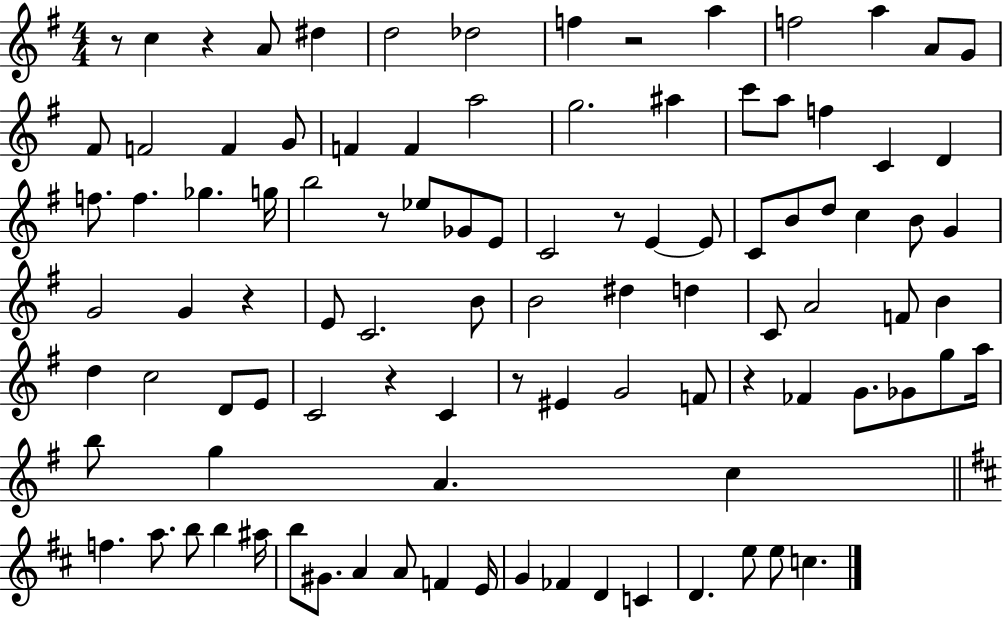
{
  \clef treble
  \numericTimeSignature
  \time 4/4
  \key g \major
  r8 c''4 r4 a'8 dis''4 | d''2 des''2 | f''4 r2 a''4 | f''2 a''4 a'8 g'8 | \break fis'8 f'2 f'4 g'8 | f'4 f'4 a''2 | g''2. ais''4 | c'''8 a''8 f''4 c'4 d'4 | \break f''8. f''4. ges''4. g''16 | b''2 r8 ees''8 ges'8 e'8 | c'2 r8 e'4~ e'8 | c'8 b'8 d''8 c''4 b'8 g'4 | \break g'2 g'4 r4 | e'8 c'2. b'8 | b'2 dis''4 d''4 | c'8 a'2 f'8 b'4 | \break d''4 c''2 d'8 e'8 | c'2 r4 c'4 | r8 eis'4 g'2 f'8 | r4 fes'4 g'8. ges'8 g''8 a''16 | \break b''8 g''4 a'4. c''4 | \bar "||" \break \key d \major f''4. a''8. b''8 b''4 ais''16 | b''8 gis'8. a'4 a'8 f'4 e'16 | g'4 fes'4 d'4 c'4 | d'4. e''8 e''8 c''4. | \break \bar "|."
}